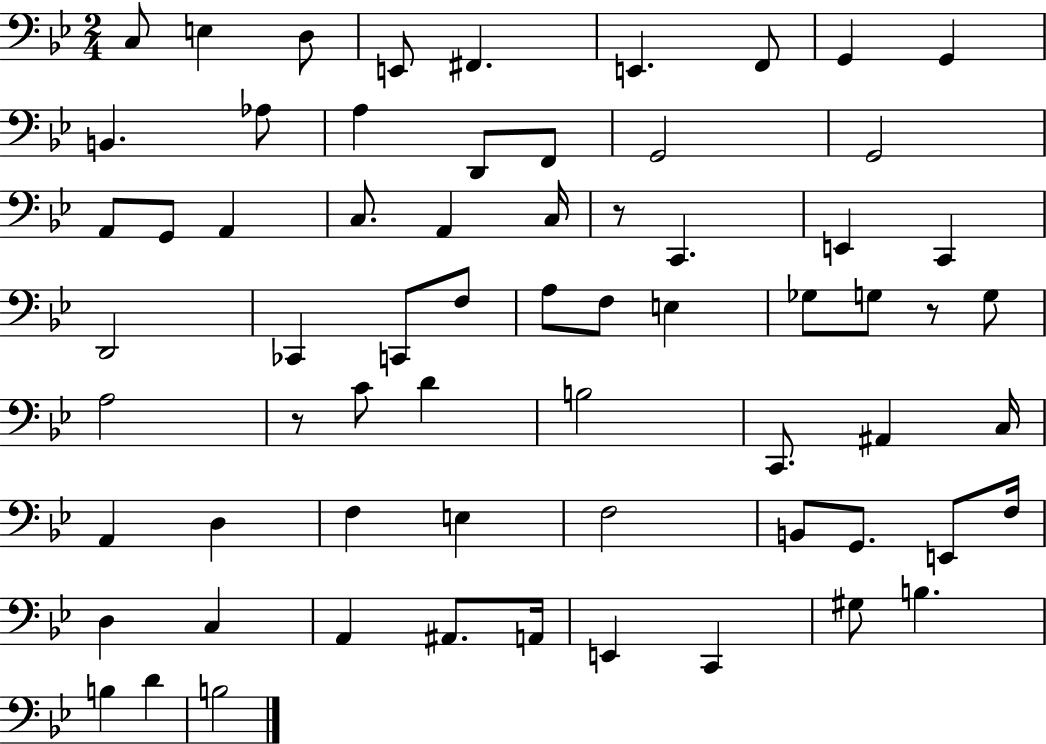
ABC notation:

X:1
T:
M:2/4
L:1/8
K:Bb clef=bass
C, =E,2 D, | =E,, ^F,,3 | =E,,3 F,, | G,,2 G,,2 |
=B,,3 _A, | A,2 D,, F,, | G,,4 | G,,4 |
A,, G,, A,,2 | C,3/2 A,,2 C,/2 | z C,,3 | =E,,2 C,,2 |
D,,4 | _C,,2 =C,, F, | A, F, =E,2 | _G, =G, z =G, |
A,4 | z C D2 | =B,4 | C,,3/2 ^A,,2 C,/2 |
A,,2 D,2 | F,2 =E,2 | F,4 | =B,, G,,3/2 =E,, F,/2 |
D,2 C,2 | A,,2 ^A,,3/2 =A,,/2 | =E,,2 C,,2 | ^G, =B,3 |
=B,2 D2 | =B,4 |]